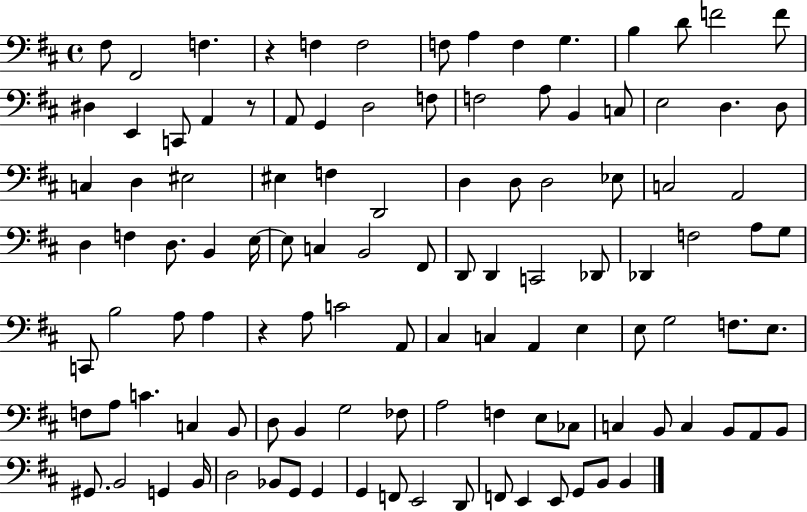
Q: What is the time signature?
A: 4/4